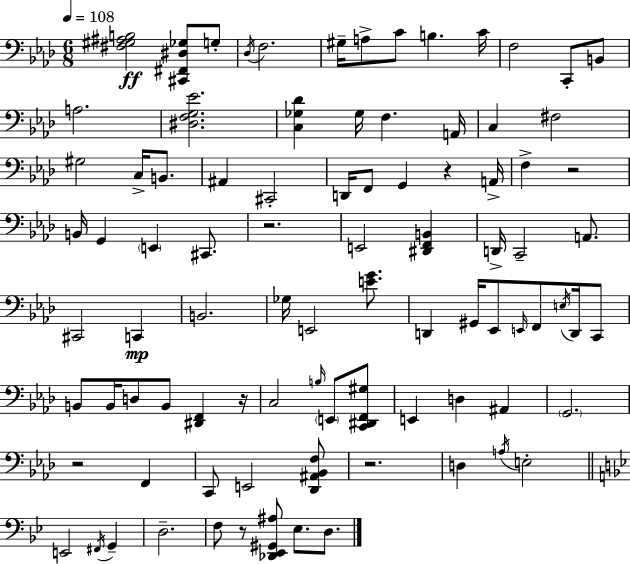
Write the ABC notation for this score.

X:1
T:
M:6/8
L:1/8
Q:1/4=108
K:Ab clef=bass
!ff![^F,^G,^A,=B,]4 [^C,,^F,,^D,_G,] .=G, | {/D,/2} F,6 | !tenuto!^G,/2 !accent!=A, C =B,3 C/2 | F,4 .C,, =B,, |
=A,6 | [^D,F,G,E]6 | [C,_G,D]2 _G,/2 F,3 =A,,/2 | C,2 ^F,4 |
^G,4 !accent!C,/2 =B,,3/2 | ^A,,2 .^C,,4 | =D,,/2 F,, G,,2 z2 !accent!=A,,/2 | !accent!F,2 z4 |
=B,,/2 G,,2 =E,,2 ^C,,3/2 | z6 | =E,,4 [^D,,F,,=B,,]2 | !accent!=D,,/2 !tenuto!C,,4 =A,,3/2 |
^C,,4 !mp!=C,,2 | =B,,6 | _G,/2 =E,,4 [=E=G]3/2 | =D,,2 ^G,,/2 E,, {=E,,/2} F,, {/=E,/2} =D,,/2 C,, |
=B,, =B,,/2 =D, =B,, [^D,,F,,]2 z/2 | C,4 {=B,/2} =E,, [C,,^D,,F,,^G,] | =E,,2 =D,2 ^A,,2 | G,,6 |
z4 F,,2 | C,, =E,,4 [D,,^A,,B,,F,] | z6 | =D,2 {/=A,/2} .=E,4 ||
K:Gm clef=bass
=E,,4 {/^F,,/2} !tenuto!G,,2 | !tenuto!D,6 | F, z [_D,,E,,^G,,^A,] E,3/2 =D,3/2 |]